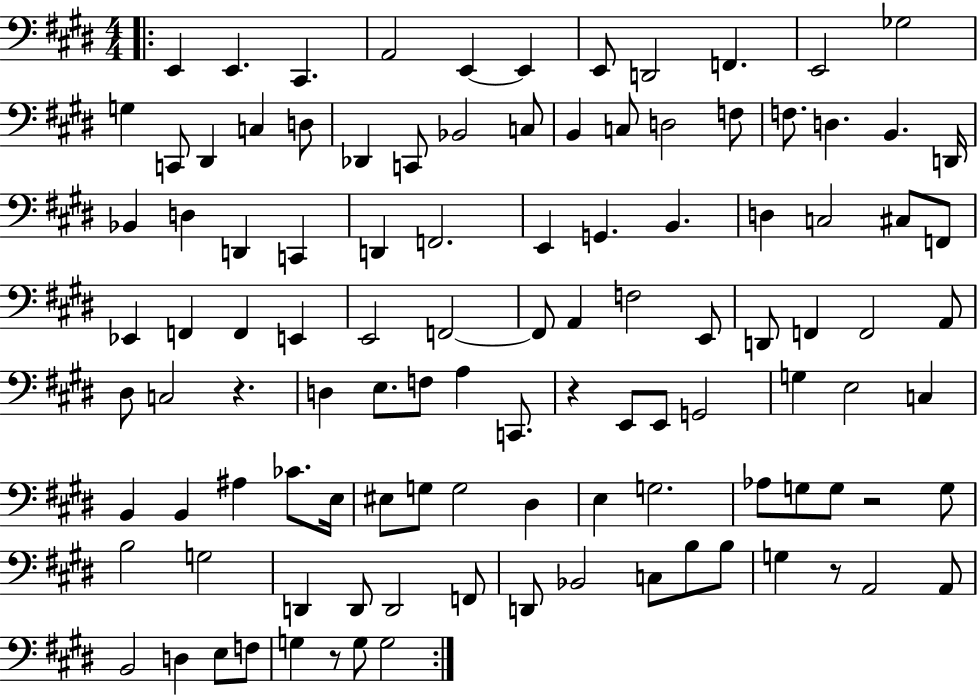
{
  \clef bass
  \numericTimeSignature
  \time 4/4
  \key e \major
  \repeat volta 2 { \bar ".|:" e,4 e,4. cis,4. | a,2 e,4~ e,4 | e,8 d,2 f,4. | e,2 ges2 | \break g4 c,8 dis,4 c4 d8 | des,4 c,8 bes,2 c8 | b,4 c8 d2 f8 | f8. d4. b,4. d,16 | \break bes,4 d4 d,4 c,4 | d,4 f,2. | e,4 g,4. b,4. | d4 c2 cis8 f,8 | \break ees,4 f,4 f,4 e,4 | e,2 f,2~ | f,8 a,4 f2 e,8 | d,8 f,4 f,2 a,8 | \break dis8 c2 r4. | d4 e8. f8 a4 c,8. | r4 e,8 e,8 g,2 | g4 e2 c4 | \break b,4 b,4 ais4 ces'8. e16 | eis8 g8 g2 dis4 | e4 g2. | aes8 g8 g8 r2 g8 | \break b2 g2 | d,4 d,8 d,2 f,8 | d,8 bes,2 c8 b8 b8 | g4 r8 a,2 a,8 | \break b,2 d4 e8 f8 | g4 r8 g8 g2 | }
}